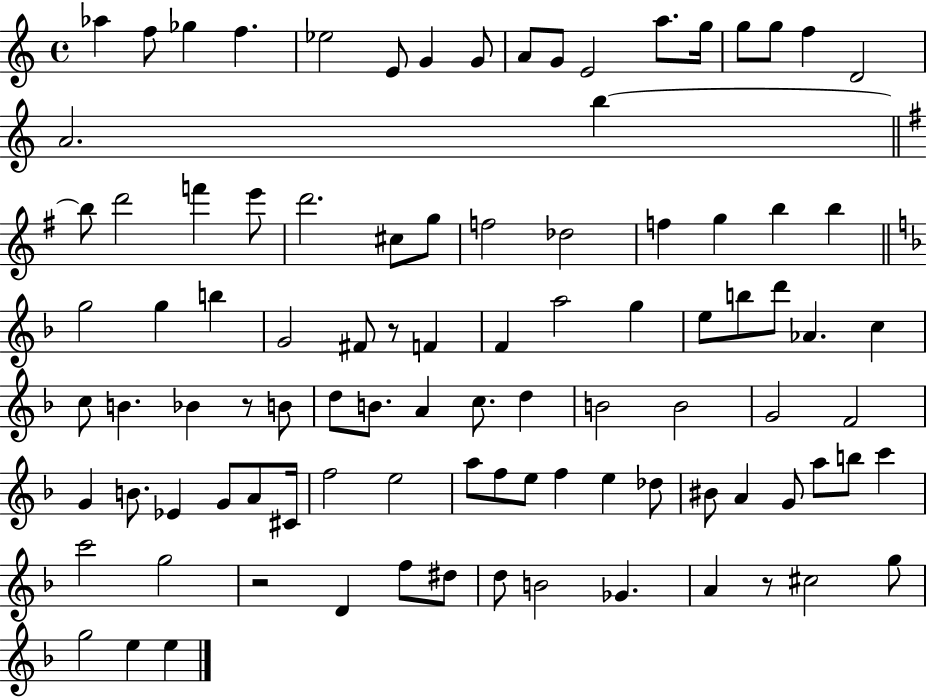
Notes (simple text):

Ab5/q F5/e Gb5/q F5/q. Eb5/h E4/e G4/q G4/e A4/e G4/e E4/h A5/e. G5/s G5/e G5/e F5/q D4/h A4/h. B5/q B5/e D6/h F6/q E6/e D6/h. C#5/e G5/e F5/h Db5/h F5/q G5/q B5/q B5/q G5/h G5/q B5/q G4/h F#4/e R/e F4/q F4/q A5/h G5/q E5/e B5/e D6/e Ab4/q. C5/q C5/e B4/q. Bb4/q R/e B4/e D5/e B4/e. A4/q C5/e. D5/q B4/h B4/h G4/h F4/h G4/q B4/e. Eb4/q G4/e A4/e C#4/s F5/h E5/h A5/e F5/e E5/e F5/q E5/q Db5/e B#4/e A4/q G4/e A5/e B5/e C6/q C6/h G5/h R/h D4/q F5/e D#5/e D5/e B4/h Gb4/q. A4/q R/e C#5/h G5/e G5/h E5/q E5/q